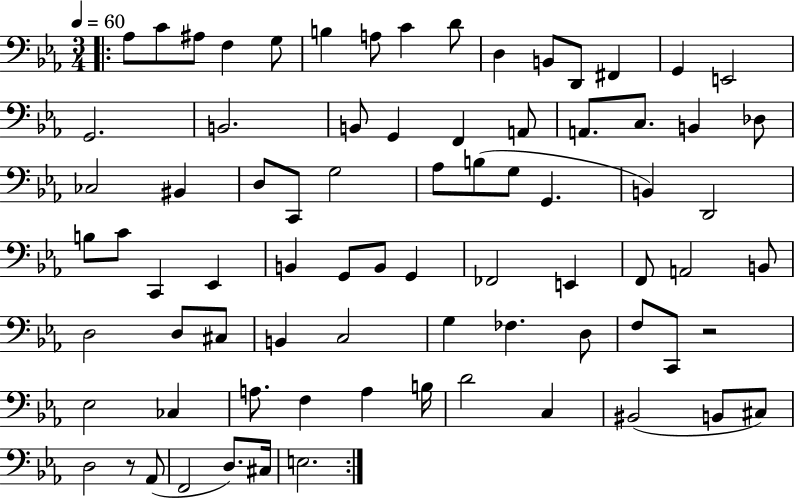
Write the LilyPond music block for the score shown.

{
  \clef bass
  \numericTimeSignature
  \time 3/4
  \key ees \major
  \tempo 4 = 60
  \repeat volta 2 { \bar ".|:" aes8 c'8 ais8 f4 g8 | b4 a8 c'4 d'8 | d4 b,8 d,8 fis,4 | g,4 e,2 | \break g,2. | b,2. | b,8 g,4 f,4 a,8 | a,8. c8. b,4 des8 | \break ces2 bis,4 | d8 c,8 g2 | aes8 b8( g8 g,4. | b,4) d,2 | \break b8 c'8 c,4 ees,4 | b,4 g,8 b,8 g,4 | fes,2 e,4 | f,8 a,2 b,8 | \break d2 d8 cis8 | b,4 c2 | g4 fes4. d8 | f8 c,8 r2 | \break ees2 ces4 | a8. f4 a4 b16 | d'2 c4 | bis,2( b,8 cis8) | \break d2 r8 aes,8( | f,2 d8.) cis16 | e2. | }
}